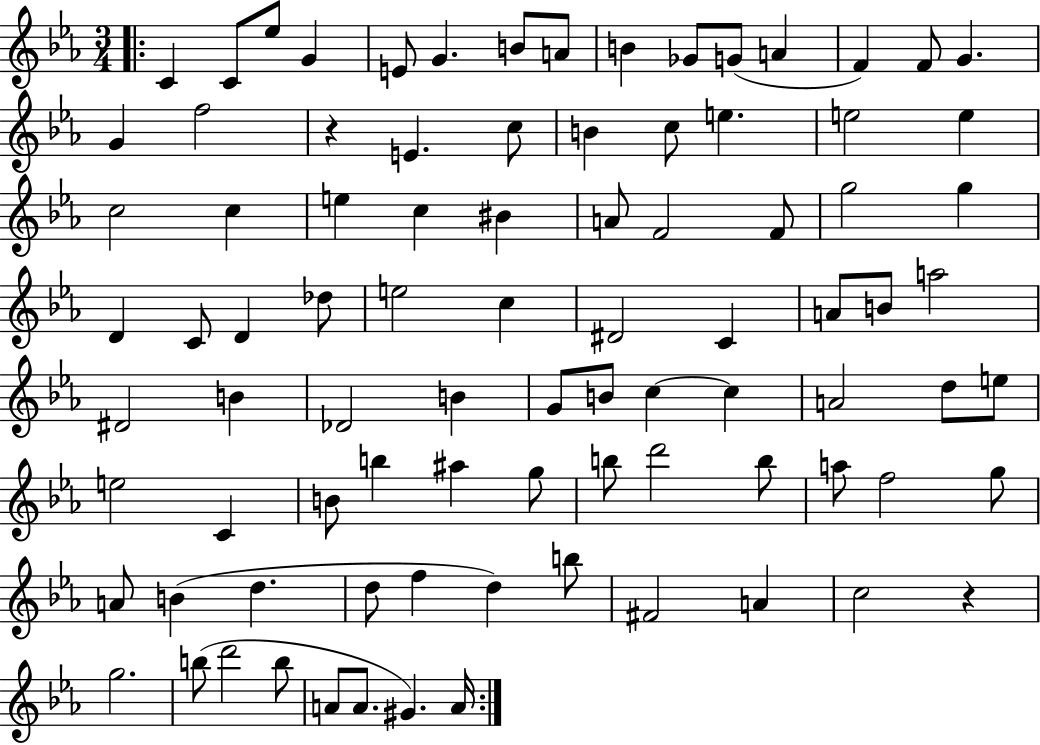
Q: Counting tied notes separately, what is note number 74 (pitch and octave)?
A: D5